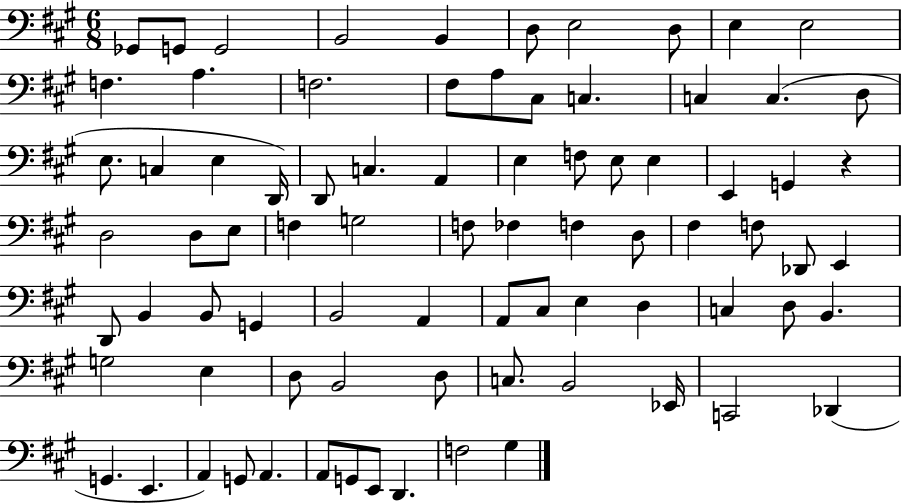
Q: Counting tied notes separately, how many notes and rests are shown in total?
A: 81